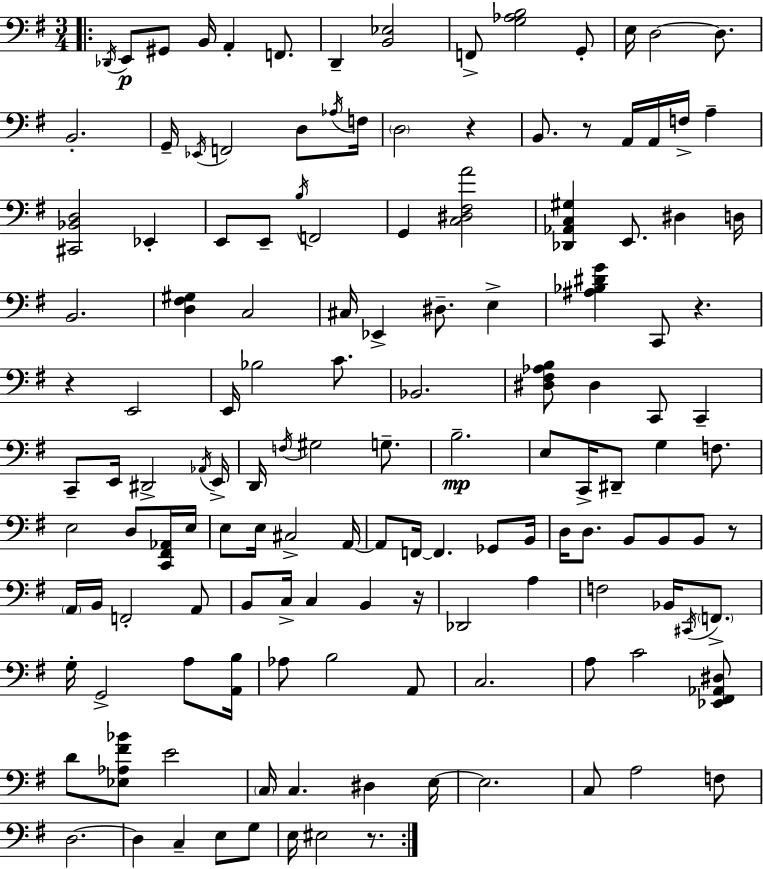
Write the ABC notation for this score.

X:1
T:
M:3/4
L:1/8
K:Em clef=bass
|: {/_D,,/2} !p!E,, ^G,, B,,/2 .A,,2 =F,,3/2 | !tenuto!D,,2 [B,,_E,]4 | !accent!=F,, [G,_A,B,]4 .G,, | E,/2 D,4- D,3/2 |
.B,,6 | !tenuto!G,,/2 {/_E,,/2} =F,,4 D, {/_A,/2} =F,/2 | D,4 z2 | B,,3/2 z A,,/2 A,,/2 !accent!=F,/2 !tenuto!A,2 |
[^C,,_B,,D,]4 ._E,,2 | E,, !tenuto!E,, {/B,/2} =F,,4 | G,,2 [C,^D,F,A]4 | [_D,,_A,,C,^G,]2 E,,3/2 ^D,2 =D,/2 |
B,,6 | [D,F,^G,]2 C,4 | ^C,/2 !accent!_E,,2 !tenuto!^D,3/2 !accent!=E,2 | [^A,_B,^DG]2 C,, z3 |
z2 E,,4 | E,,/2 _B,4 C3/2 | _B,,6 | [^D,F,_A,B,] ^D,2 C,, !tenuto!C,,2 |
!tenuto!C,, E,,/2 !accent!^D,,4 {/_A,,/2} !accent!E,,/2 | D,,/2 {/=F,/2} ^G,4 !tenuto!=G,3/2 | !mp!!tenuto!B,6 | E, !accent!C,,/2 !tenuto!^D,, G,2 =F,3/2 |
E,4 D, [C,,F,,_A,,]/2 E,/2 | E, E,/2 !accent!^C,4 A,,/2- | A,, =F,,/2- =F,,3 _G,, B,,/2 | D,/2 D,3/2 B,, B,, B,, z |
A,,/2 B,,/2 .=F,,4 A,, | B,, !accent!C,/2 C,2 B,,2 z/2 | _D,,4 A,2 | =F,4 _B,,/2 {/^C,,/2} !accent!=F,,3/2 |
.G,/2 !accent!G,,4 A, [A,,B,]/2 | _A, B,4 =A,, | C,6 | A, C4 [_E,,F,,_A,,^D,] |
D [_E,_A,F_B] =E4 | C,/2 C,3 ^D,2 E,/2- | E,6 | C, A,4 =F, |
D,6- | D,2 !tenuto!C,2 E, G, | E,/2 ^E,4 z3/2 :|